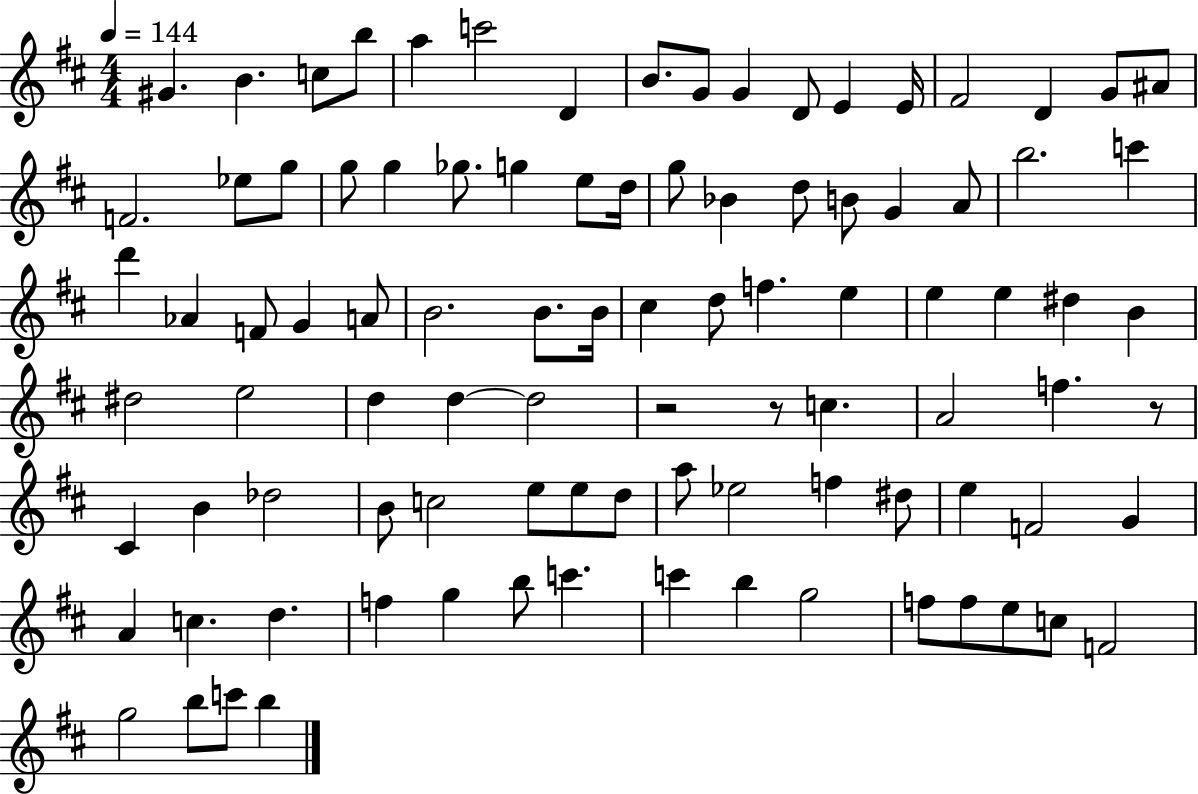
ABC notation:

X:1
T:
M:4/4
L:1/8
Q:1/4=144
K:D
^G3 B3 =c b | a2 =c'4 D2 | B3/2 G G2 D E2 E/2 | F4 D2 G ^A |
=F6 _e g | g g2 _g3/2 =g2 e d/2 | g _B2 d =B G2 A | b6 =c'2 |
d'2 _A2 =F G2 =A | B6 B3/2 B/2 | c2 d =f3 e2 | e2 e2 ^d2 B2 |
^d4 e4 | d2 d2- d4 | z4 z =c3 | A4 =f3 z |
C2 B2 _d4 | B =c4 e e d | a _e4 =f2 ^d | e2 =F4 G2 |
A2 =c3 d3 | =f2 g2 b =c'3 | =c'2 b2 g4 | =f =f e =c =F4 |
g4 b =c' b2 |]